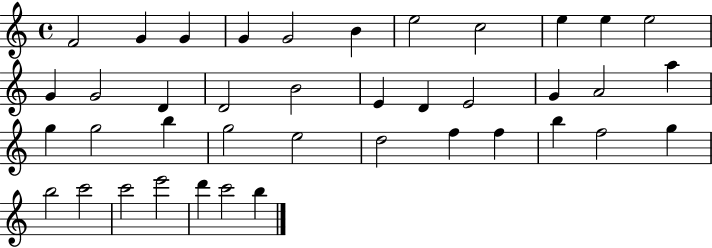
F4/h G4/q G4/q G4/q G4/h B4/q E5/h C5/h E5/q E5/q E5/h G4/q G4/h D4/q D4/h B4/h E4/q D4/q E4/h G4/q A4/h A5/q G5/q G5/h B5/q G5/h E5/h D5/h F5/q F5/q B5/q F5/h G5/q B5/h C6/h C6/h E6/h D6/q C6/h B5/q